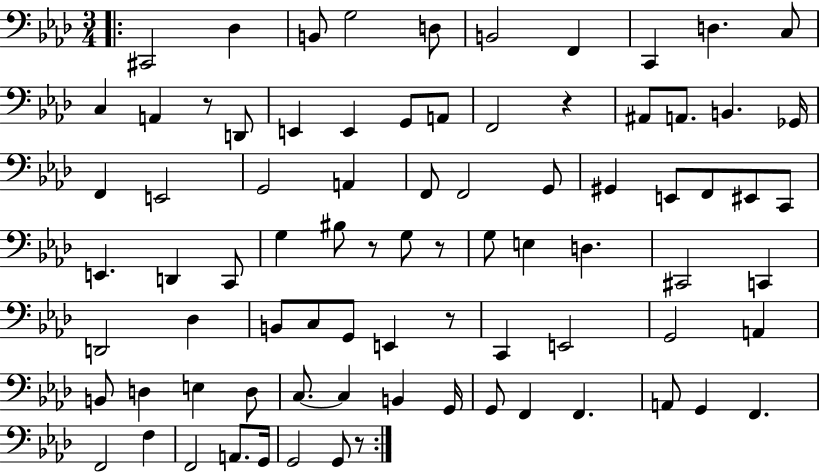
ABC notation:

X:1
T:
M:3/4
L:1/8
K:Ab clef=bass
|: ^C,,4 D,2 | =B,, G,4 =D, | =B,,4 F,,2 | C,,2 =D,3 C, |
C,2 =A,,2 z =D,, | =E,,2 =E,,2 G,, =A,, | F,,4 z2 | ^A,, =A,,3/2 =B,,3 _G,,/2 |
F,,2 =E,,4 | G,,4 =A,,2 | F,, F,,4 G,, | ^G,,2 =E,, F,, ^E,, C,, |
=E,,3 =D,,2 C,, | G,2 ^B, z G, z | G, =E,2 =D,3 | ^C,,4 =C,,2 |
=D,,4 _D,2 | =B,, C, G,, =E,,2 z | C,,2 =E,,4 | G,,4 =A,,2 |
=B,, =D,2 =E,2 =D, | C,3/2- C,2 =B,,2 G,,/2 | G,, F,,2 F,,3 | =A,, G,,2 F,,3 |
F,,4 F,2 | F,,4 =A,,3/2 G,,/2 | G,,4 G,, z :|